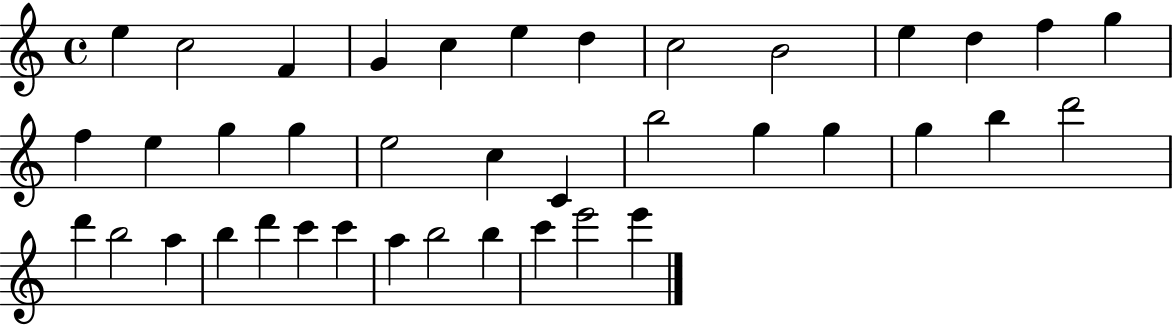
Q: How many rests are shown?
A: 0